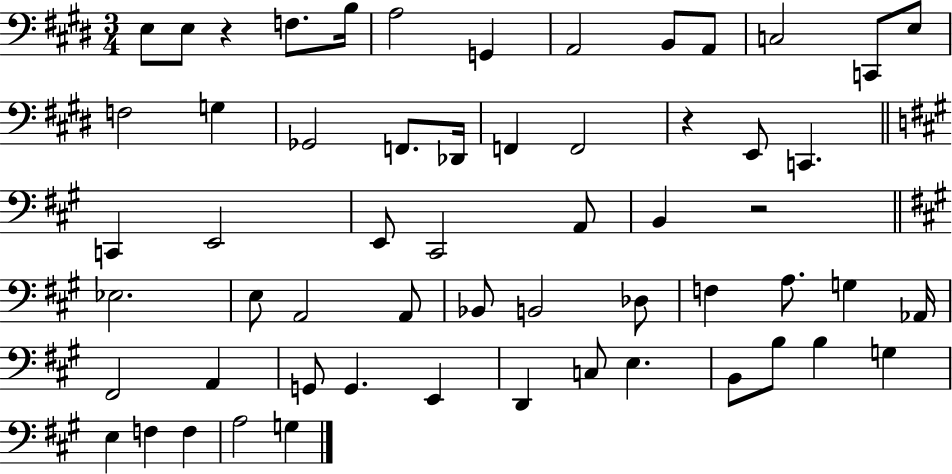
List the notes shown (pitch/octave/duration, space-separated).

E3/e E3/e R/q F3/e. B3/s A3/h G2/q A2/h B2/e A2/e C3/h C2/e E3/e F3/h G3/q Gb2/h F2/e. Db2/s F2/q F2/h R/q E2/e C2/q. C2/q E2/h E2/e C#2/h A2/e B2/q R/h Eb3/h. E3/e A2/h A2/e Bb2/e B2/h Db3/e F3/q A3/e. G3/q Ab2/s F#2/h A2/q G2/e G2/q. E2/q D2/q C3/e E3/q. B2/e B3/e B3/q G3/q E3/q F3/q F3/q A3/h G3/q